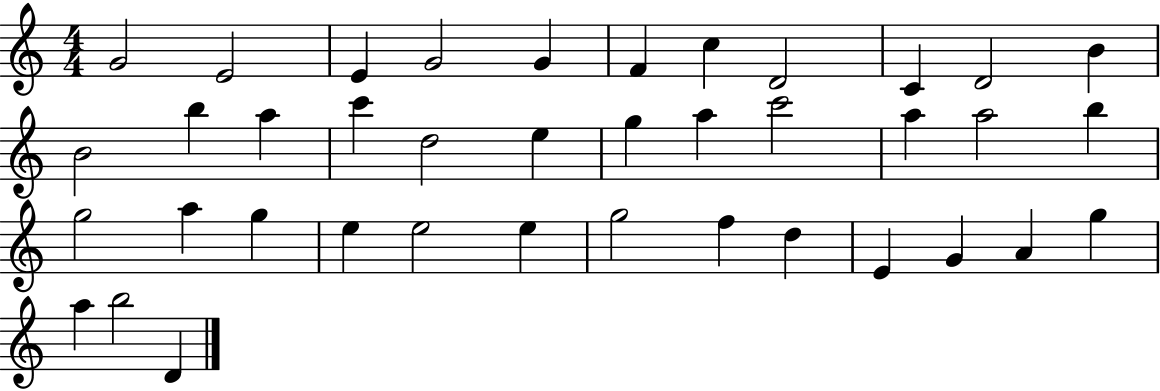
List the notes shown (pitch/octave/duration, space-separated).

G4/h E4/h E4/q G4/h G4/q F4/q C5/q D4/h C4/q D4/h B4/q B4/h B5/q A5/q C6/q D5/h E5/q G5/q A5/q C6/h A5/q A5/h B5/q G5/h A5/q G5/q E5/q E5/h E5/q G5/h F5/q D5/q E4/q G4/q A4/q G5/q A5/q B5/h D4/q